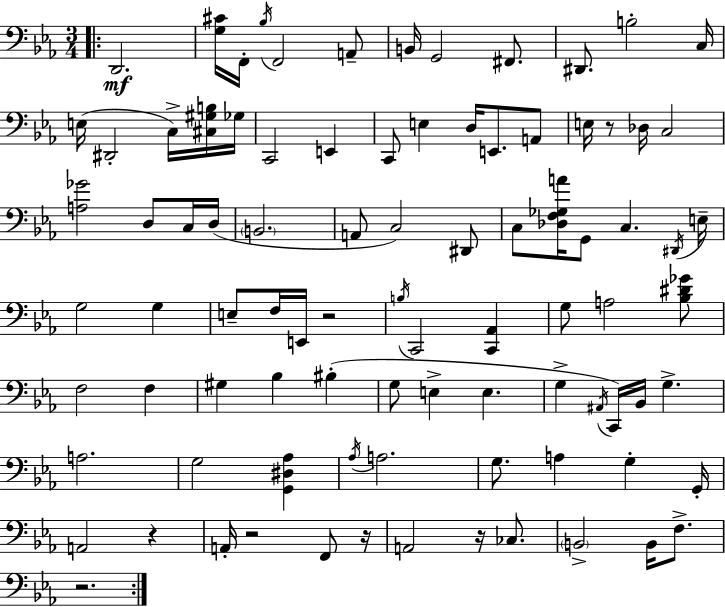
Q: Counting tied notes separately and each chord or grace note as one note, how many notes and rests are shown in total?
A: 89